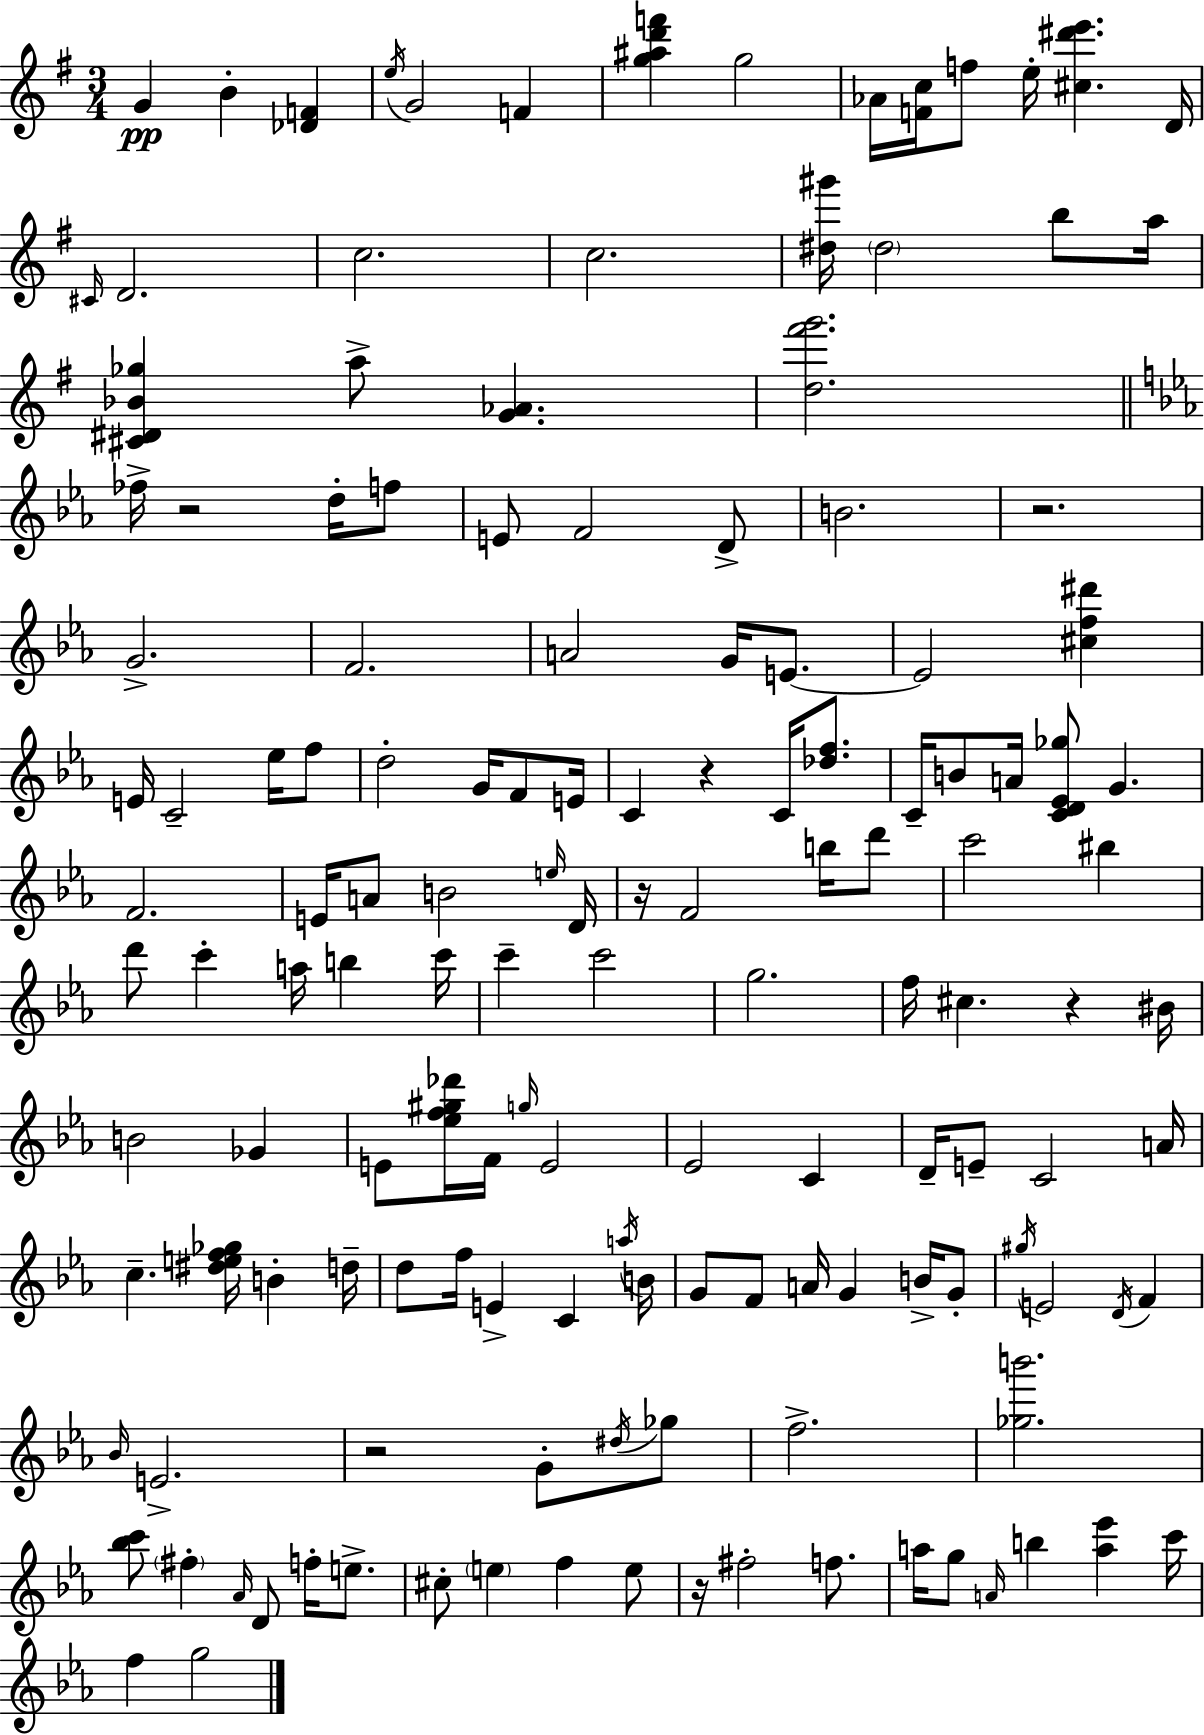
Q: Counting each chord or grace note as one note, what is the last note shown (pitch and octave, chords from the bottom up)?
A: G5